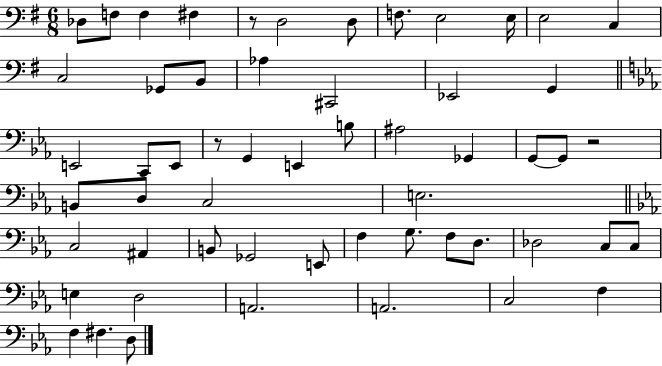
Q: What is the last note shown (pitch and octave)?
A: D3